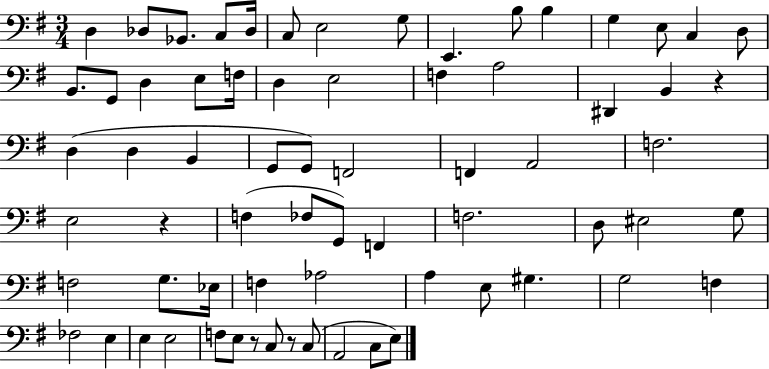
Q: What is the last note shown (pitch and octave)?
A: E3